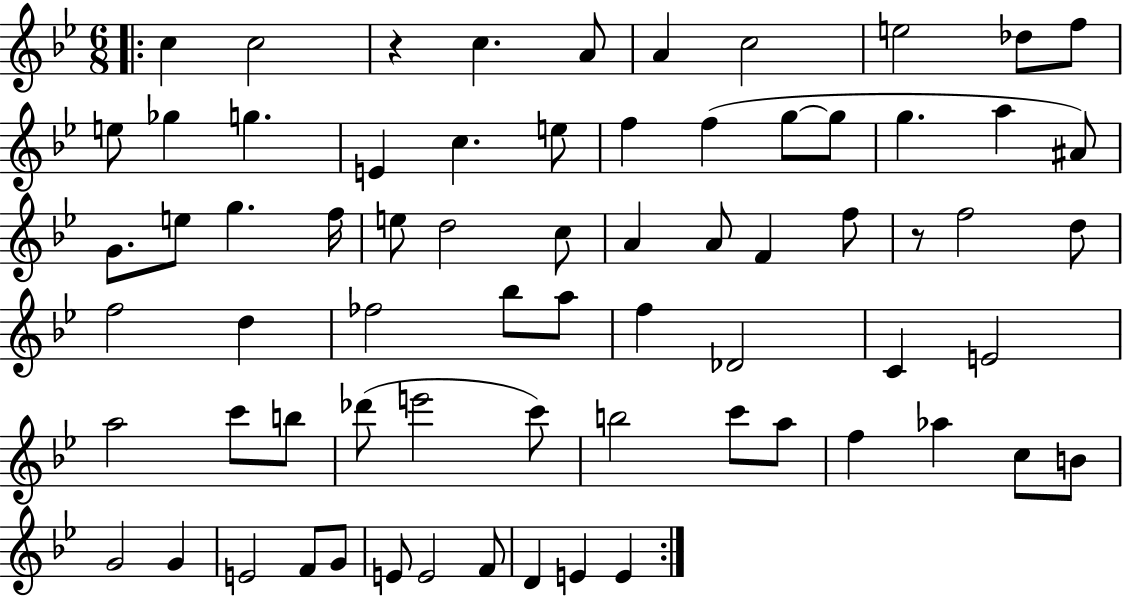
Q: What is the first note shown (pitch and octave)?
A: C5